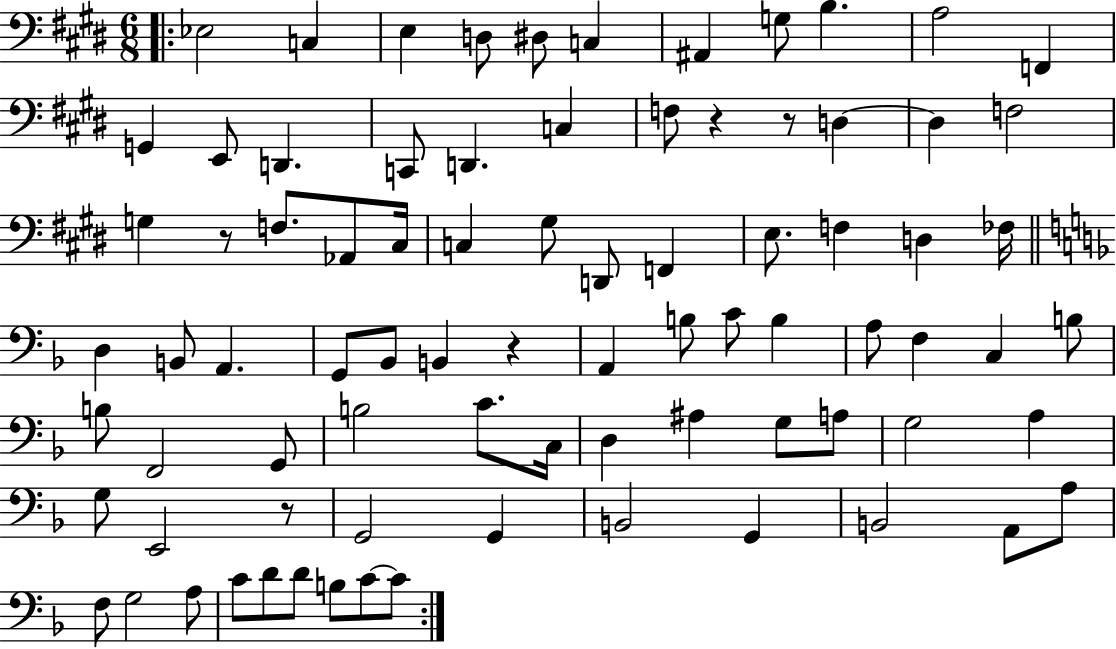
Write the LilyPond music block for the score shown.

{
  \clef bass
  \numericTimeSignature
  \time 6/8
  \key e \major
  \repeat volta 2 { \bar ".|:" ees2 c4 | e4 d8 dis8 c4 | ais,4 g8 b4. | a2 f,4 | \break g,4 e,8 d,4. | c,8 d,4. c4 | f8 r4 r8 d4~ | d4 f2 | \break g4 r8 f8. aes,8 cis16 | c4 gis8 d,8 f,4 | e8. f4 d4 fes16 | \bar "||" \break \key d \minor d4 b,8 a,4. | g,8 bes,8 b,4 r4 | a,4 b8 c'8 b4 | a8 f4 c4 b8 | \break b8 f,2 g,8 | b2 c'8. c16 | d4 ais4 g8 a8 | g2 a4 | \break g8 e,2 r8 | g,2 g,4 | b,2 g,4 | b,2 a,8 a8 | \break f8 g2 a8 | c'8 d'8 d'8 b8 c'8~ c'8 | }
}